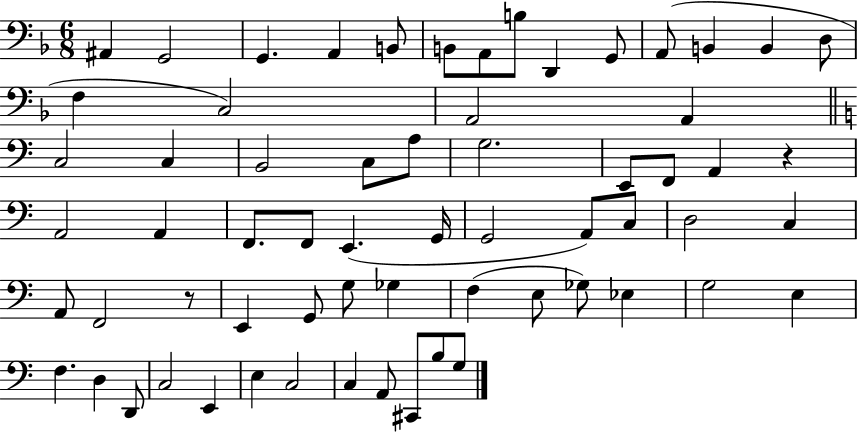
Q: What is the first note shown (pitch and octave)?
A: A#2